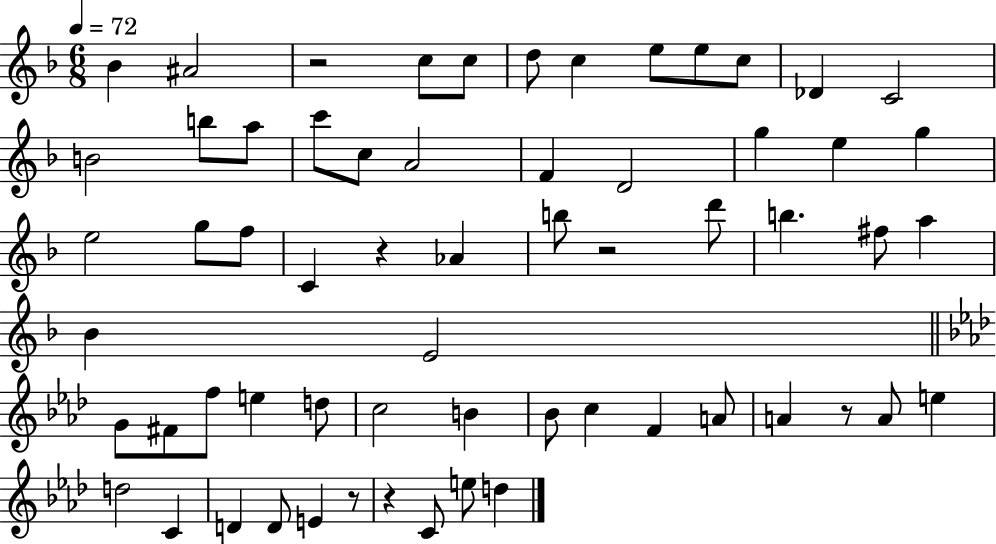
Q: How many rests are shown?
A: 6